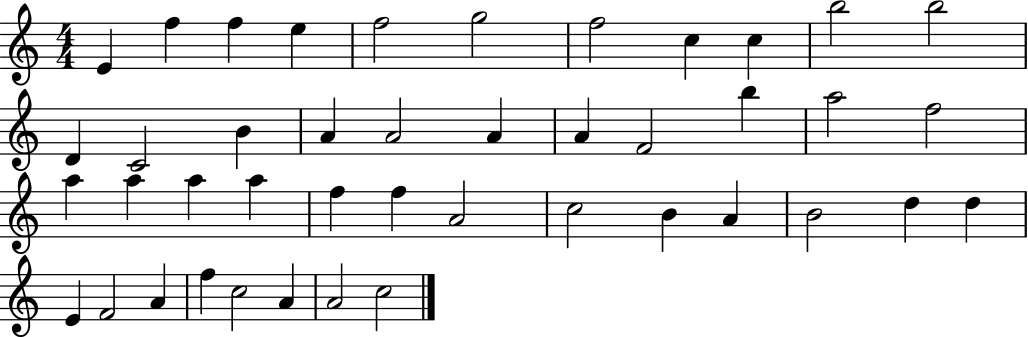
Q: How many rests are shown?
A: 0